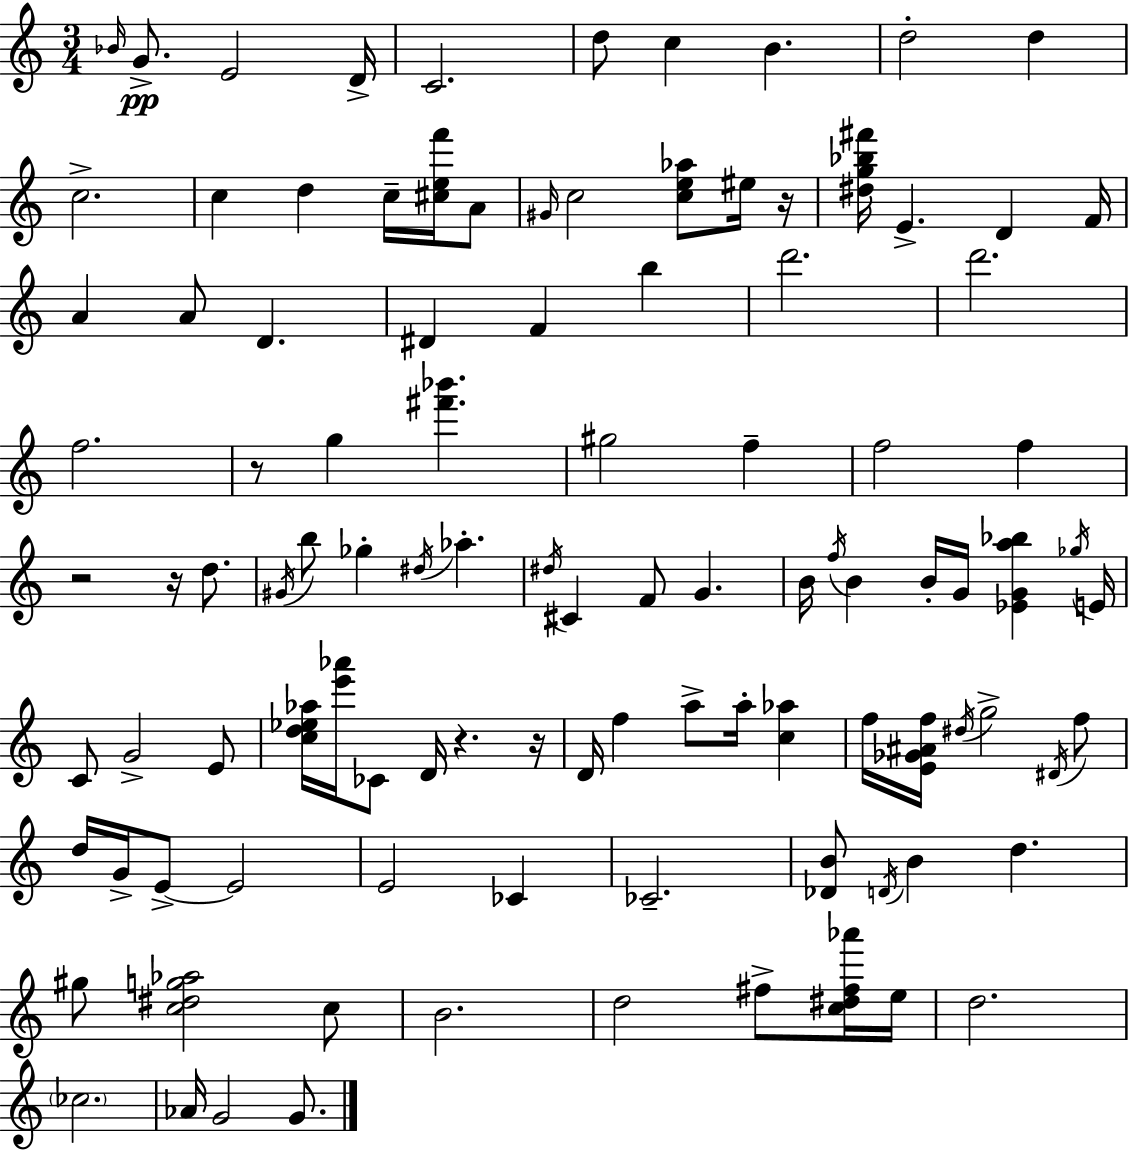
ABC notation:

X:1
T:
M:3/4
L:1/8
K:C
{_B/2} !pp!!accent!G3/2 E4 !accent!D/2 | C6 | d c2 B3 | .d4 d2 |
!accent!c6 | c2 d2 !tenuto!c/2 [^cef']/2 A | {^G/2} c4 [ce_a] ^e/2 z/2 | [^dg_b^f']/2 !accent!E3 =D2 =F/2 |
A2 A D3 | ^D2 F2 b2 | d'6 | d'6 |
f6 | z g2 [^f'_b']3 | ^g4 !tenuto!f2 | f4 f2 |
z4 z/2 d3/2 | {/^G/2} b ._g2 {/^d/2} ._a3 | {/^d/2} ^C2 F G3 | B/2 {/f/2} B2 .B/2 G/2 [_EGa_b]2 {/_g/2} =E/2 |
C !accent!G4 E | [cd_e_a]/2 [=e'_a']/2 _C D/2 z3 z/2 | D/2 f2 !accent!a .a/2 [c_a]2 | f/2 [E_G^Af]/2 {/^d/2} !accent!=g4 {/^D/2} f |
d/2 !accent!G/2 !accent!E- E4 | E4 _C2 | !tenuto!_C6 | [_DB] {/=D/2} B2 =d3 |
^g [c^d=g_a]4 c | B6 | d4 !accent!^f [c^d^f_a']/2 e/2 | d6 |
_c6 | _A/2 G4 G3/2 |]